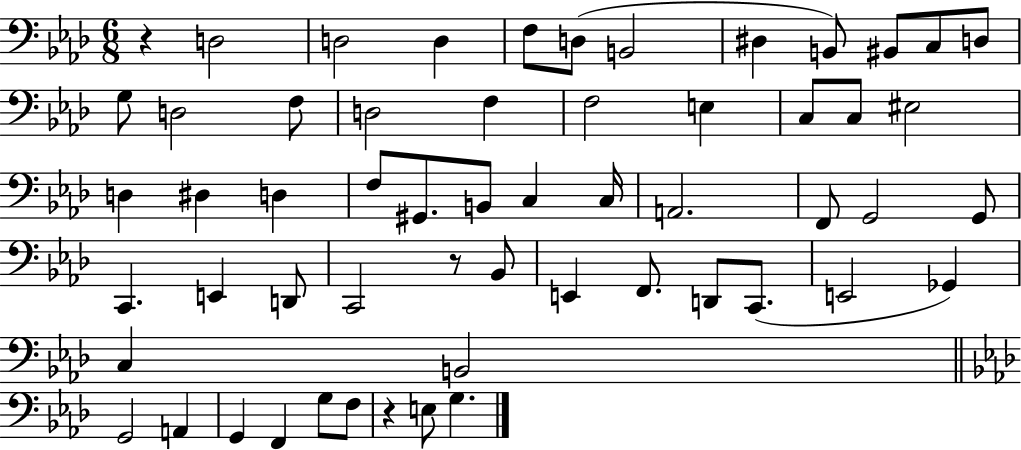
R/q D3/h D3/h D3/q F3/e D3/e B2/h D#3/q B2/e B#2/e C3/e D3/e G3/e D3/h F3/e D3/h F3/q F3/h E3/q C3/e C3/e E#3/h D3/q D#3/q D3/q F3/e G#2/e. B2/e C3/q C3/s A2/h. F2/e G2/h G2/e C2/q. E2/q D2/e C2/h R/e Bb2/e E2/q F2/e. D2/e C2/e. E2/h Gb2/q C3/q B2/h G2/h A2/q G2/q F2/q G3/e F3/e R/q E3/e G3/q.